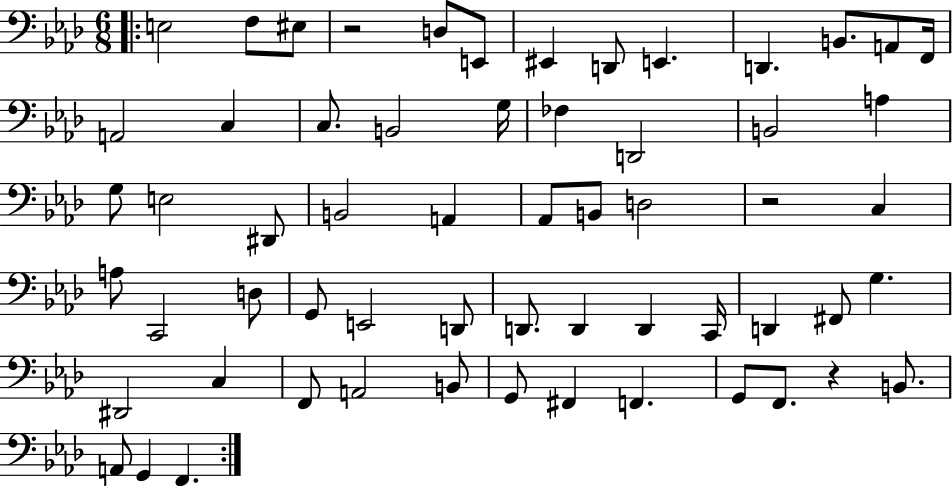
X:1
T:
M:6/8
L:1/8
K:Ab clef=bass
|: =E,4 F, ^E, | z4 =D, =E,, | ^E,,2 =D,, =E,,3 | =D,,3 =B,,3/2 =A,, F,,/2 |
=A,,4 C,2 | C,3/2 =B,,4 G,/2 | _F,2 =D,,4 | =B,,4 =A,2 |
G, =E,4 ^D,, | =B,,4 =A,,2 | A,, =B,, =D,4 | z4 C,2 |
=A, C,,4 =D, | G,, =E,,4 =D,, | =D,,3/2 =D,,2 =D,,2 C,,/2 | =D,,2 ^F,, G,3 |
^D,,4 C,2 | F,, =A,,4 =B,, | G,, ^F,,2 =F,,3 | G,, F,,3/2 z2 =B,,3/2 |
=A,, G,,2 F,,3 :|